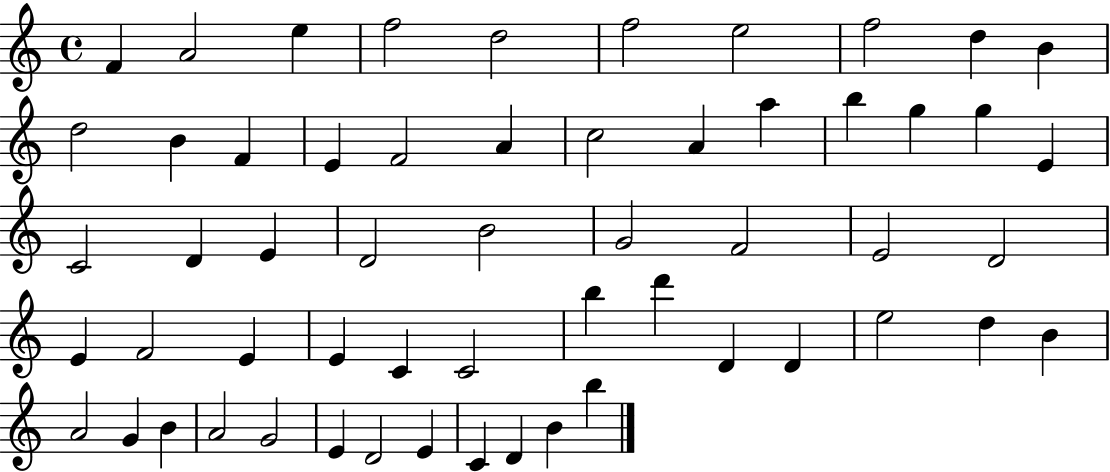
X:1
T:
M:C
L:1/8
K:C
F2 A4 e2 | f4 d4 | f4 e4 | f4 d2 B2 |
d4 B2 F2 | E2 F4 A2 | c4 A2 a2 | b2 g2 g2 E2 |
C4 D2 E2 | D4 B4 | G4 F4 | E4 D4 |
E2 F4 E2 | E2 C2 C4 | b2 d'2 D2 D2 | e4 d2 B2 |
A4 G2 B2 | A4 G4 | E2 D4 E2 | C2 D2 B2 b2 |]